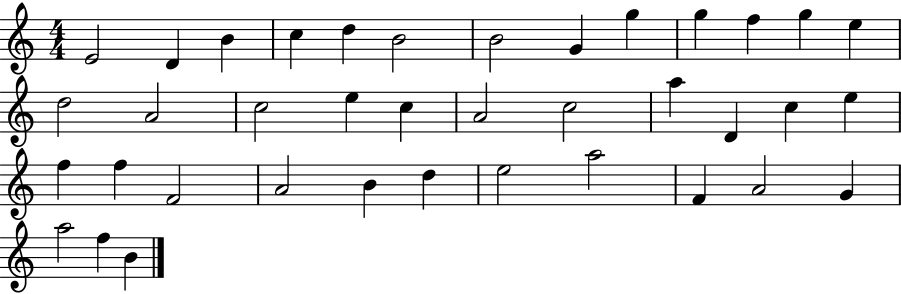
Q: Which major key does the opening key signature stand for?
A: C major